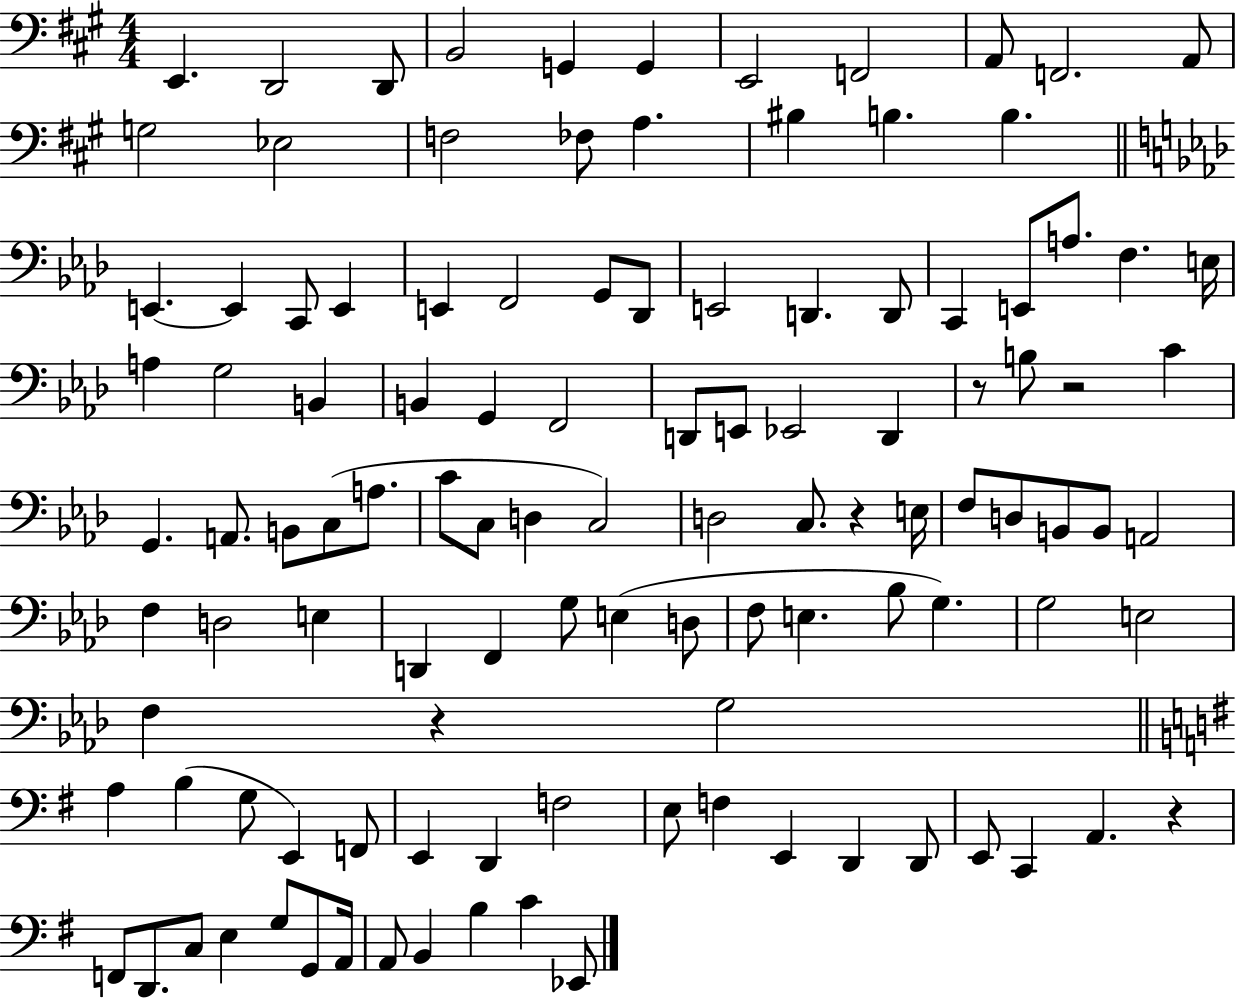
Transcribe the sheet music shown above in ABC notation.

X:1
T:
M:4/4
L:1/8
K:A clef=bass
E,,3 D,,4 D,, | B,,4 =G,,2 =G,,2 | E,,4 =F,,4 | A,, =F,,6 A,, |
=G,4 _E,4 | =F,4 _F, A,3 | ^B,2 =B,3 =B,3 ||
K:Ab clef=bass
=E,,3- =E,,2 C,, =E,,2 | =E,,2 F,,4 G,, D,, | =E,,4 =D,,3 =D,, | C,,2 =E,, =A,3/2 F,3 =E,/2 |
=A,2 G,4 =B,,2 | =B,,2 G,,2 F,,4 | =D,, =E,, _E,,4 =D,,2 | z =B, z4 C2 |
G,,3 =A,,3/2 =B,, (C, =A,3/2 | C C, =D,2 C,4) | =D,4 C,3/2 z2 =E,/2 | F, =D, =B,, =B,, =A,,4 |
F,2 =D,4 =E,2 | =D,,2 F,,2 G, (=E,2 =D, | F, =E,3 B, G,3) | G,4 =E,4 |
F,2 z2 G,4 ||
K:G clef=bass
A,2 (B,2 G, E,,2) =F,, | E,,2 D,,2 =F,4 | E, =F,2 E,,2 D,,2 D,, | E,, C,,2 A,,3 z2 |
=F,, D,,3/2 C, E,2 G, G,, A,,/2 | A,, B,,2 B,2 C2 _E,, |]